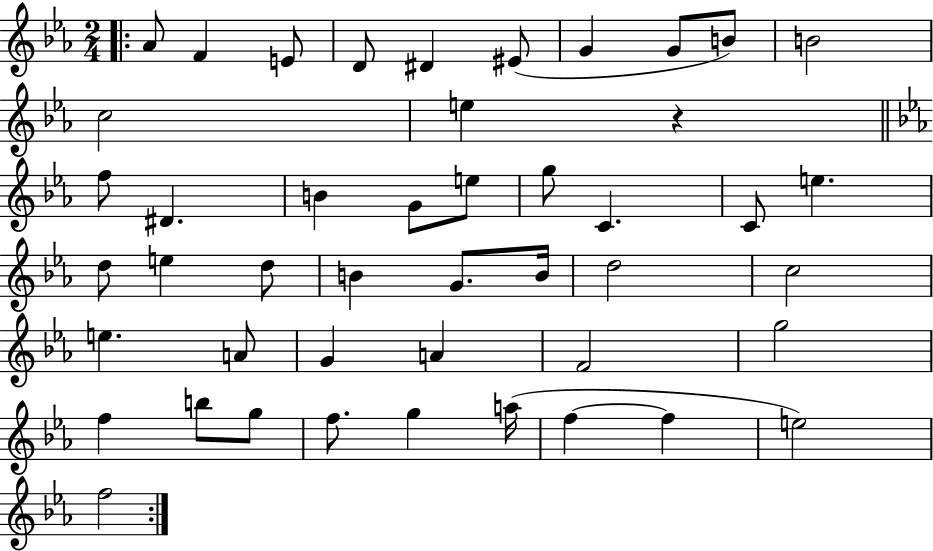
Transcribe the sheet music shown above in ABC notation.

X:1
T:
M:2/4
L:1/8
K:Eb
|: A F2 =E | D ^D2 (^E | G2 G =B) | =B4 |
c4 | =e2 z2 ||
K:Eb
f ^D3 | =B2 G =e | g C3 | C =e3 |
d =e2 d | =B2 G3/2 =B/2 | d4 | c4 |
=e3 =A | G2 =A2 | F4 | g4 |
f2 =b g | f3/2 g2 (=a/2 | f2- f2 | =e4) |
f4 :|